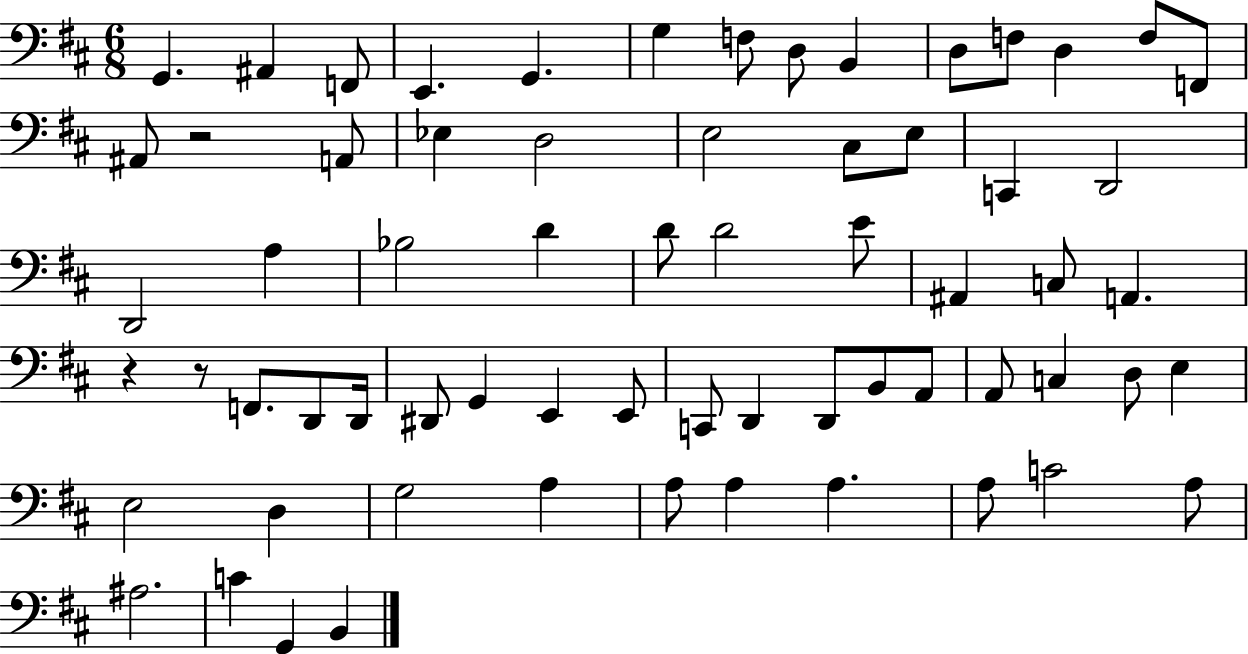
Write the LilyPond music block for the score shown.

{
  \clef bass
  \numericTimeSignature
  \time 6/8
  \key d \major
  g,4. ais,4 f,8 | e,4. g,4. | g4 f8 d8 b,4 | d8 f8 d4 f8 f,8 | \break ais,8 r2 a,8 | ees4 d2 | e2 cis8 e8 | c,4 d,2 | \break d,2 a4 | bes2 d'4 | d'8 d'2 e'8 | ais,4 c8 a,4. | \break r4 r8 f,8. d,8 d,16 | dis,8 g,4 e,4 e,8 | c,8 d,4 d,8 b,8 a,8 | a,8 c4 d8 e4 | \break e2 d4 | g2 a4 | a8 a4 a4. | a8 c'2 a8 | \break ais2. | c'4 g,4 b,4 | \bar "|."
}